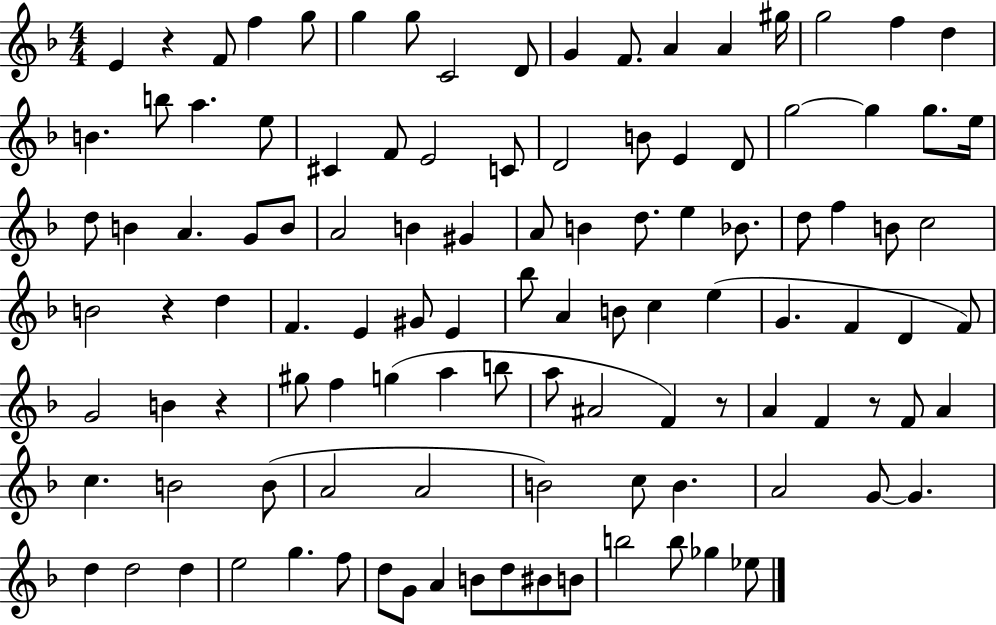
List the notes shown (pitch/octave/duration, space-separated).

E4/q R/q F4/e F5/q G5/e G5/q G5/e C4/h D4/e G4/q F4/e. A4/q A4/q G#5/s G5/h F5/q D5/q B4/q. B5/e A5/q. E5/e C#4/q F4/e E4/h C4/e D4/h B4/e E4/q D4/e G5/h G5/q G5/e. E5/s D5/e B4/q A4/q. G4/e B4/e A4/h B4/q G#4/q A4/e B4/q D5/e. E5/q Bb4/e. D5/e F5/q B4/e C5/h B4/h R/q D5/q F4/q. E4/q G#4/e E4/q Bb5/e A4/q B4/e C5/q E5/q G4/q. F4/q D4/q F4/e G4/h B4/q R/q G#5/e F5/q G5/q A5/q B5/e A5/e A#4/h F4/q R/e A4/q F4/q R/e F4/e A4/q C5/q. B4/h B4/e A4/h A4/h B4/h C5/e B4/q. A4/h G4/e G4/q. D5/q D5/h D5/q E5/h G5/q. F5/e D5/e G4/e A4/q B4/e D5/e B#4/e B4/e B5/h B5/e Gb5/q Eb5/e